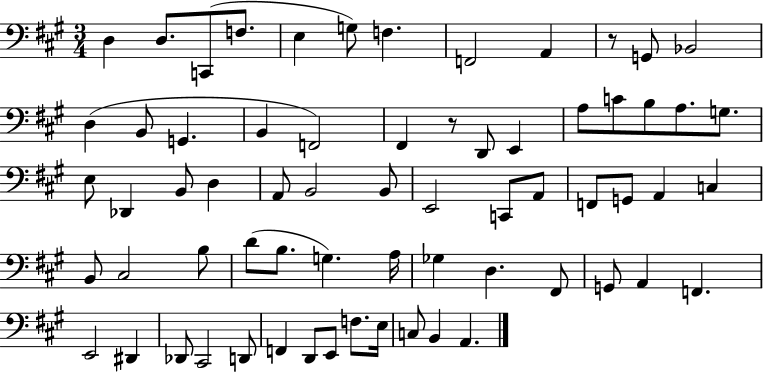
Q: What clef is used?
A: bass